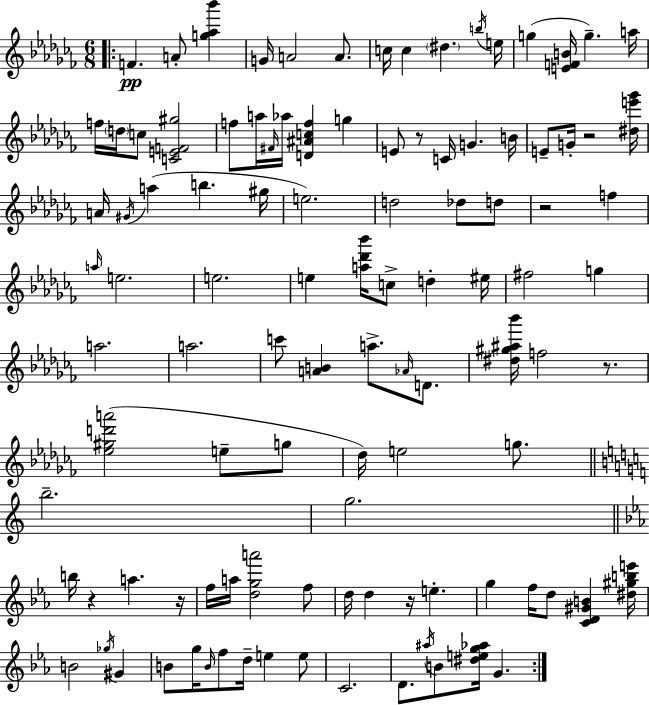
{
  \clef treble
  \numericTimeSignature
  \time 6/8
  \key aes \minor
  \repeat volta 2 { \bar ".|:" f'4.\pp a'8-. <g'' aes'' bes'''>4 | g'16 a'2 a'8. | c''16 c''4 \parenthesize dis''4. \acciaccatura { b''16 } e''16 | g''4( <e' f' b'>16 g''4.--) a''16 | \break f''16 \parenthesize d''16 c''8 <c' e' f' gis''>2 | f''8 a''16 \grace { fis'16 } aes''16 <d' ais' c'' f''>4 g''4 | e'8 r8 c'16 g'4. b'16 | e'8-- g'16-. r2 <dis'' e''' ges'''>16 | \break a'16 \acciaccatura { gis'16 } a''4( b''4. gis''16 | e''2.) | d''2 des''8 d''8 | r2 f''4 | \break \grace { a''16 } e''2. | e''2. | e''4 <a'' des''' bes'''>16 c''8-> d''4-. eis''16 | fis''2 g''4 | \break a''2. | a''2. | c'''8 <a' b'>4 a''8.-> \grace { aes'16 } d'8. | <dis'' gis'' ais'' bes'''>16 f''2 r8. | \break <ees'' gis'' d''' a'''>2( e''8-- g''8 | des''16) e''2 g''8. | \bar "||" \break \key c \major b''2.-- | g''2. | \bar "||" \break \key ees \major b''16 r4 a''4. r16 | f''16 a''16 <d'' g'' a'''>2 f''8 | d''16 d''4 r16 e''4.-. | g''4 f''16 d''8 <c' d' gis' b'>4 <dis'' gis'' b'' e'''>16 | \break b'2 \acciaccatura { ges''16 } gis'4 | b'8 g''16 \grace { b'16 } f''8 d''16-- e''4 e''8 | c'2. | d'8. \acciaccatura { ais''16 } b'8 <dis'' e'' g'' aes''>16 g'4. | \break }
}